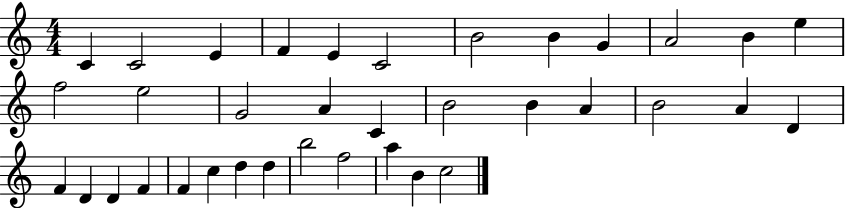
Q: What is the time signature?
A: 4/4